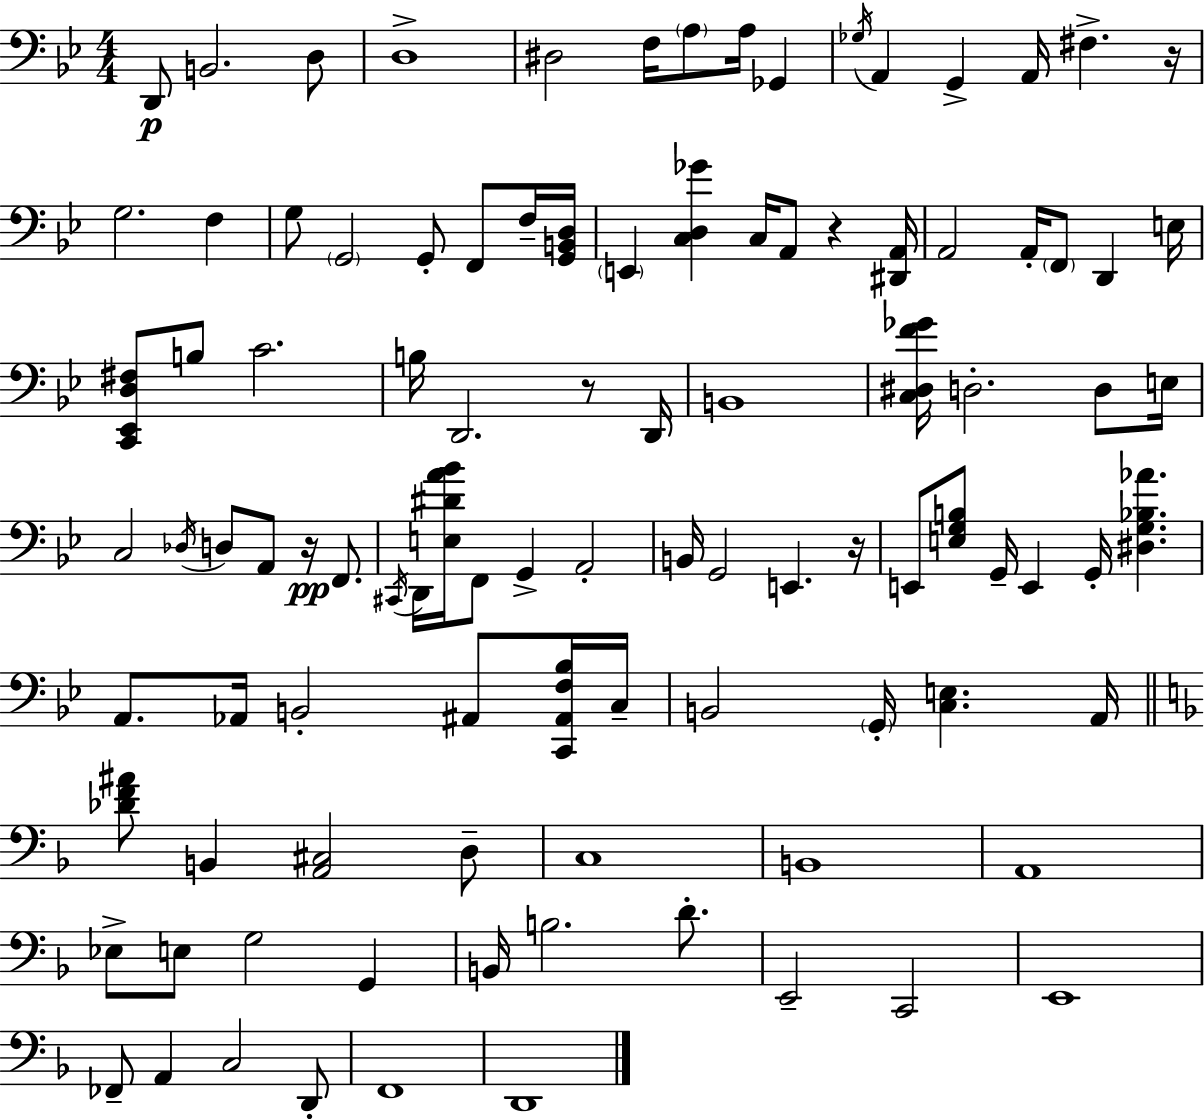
D2/e B2/h. D3/e D3/w D#3/h F3/s A3/e A3/s Gb2/q {Gb3/s} A2/q G2/q A2/s F#3/q. R/s G3/h. F3/q G3/e G2/h G2/e F2/e F3/s [G2,B2,D3]/s E2/q [C3,D3,Gb4]/q C3/s A2/e R/q [D#2,A2]/s A2/h A2/s F2/e D2/q E3/s [C2,Eb2,D3,F#3]/e B3/e C4/h. B3/s D2/h. R/e D2/s B2/w [C3,D#3,F4,Gb4]/s D3/h. D3/e E3/s C3/h {Db3/s} D3/e A2/e R/s F2/e. {C#2/s} D2/s [E3,D#4,A4,Bb4]/s F2/e G2/q A2/h B2/s G2/h E2/q. R/s E2/e [E3,G3,B3]/e G2/s E2/q G2/s [D#3,G3,Bb3,Ab4]/q. A2/e. Ab2/s B2/h A#2/e [C2,A#2,F3,Bb3]/s C3/s B2/h G2/s [C3,E3]/q. A2/s [Db4,F4,A#4]/e B2/q [A2,C#3]/h D3/e C3/w B2/w A2/w Eb3/e E3/e G3/h G2/q B2/s B3/h. D4/e. E2/h C2/h E2/w Fb2/e A2/q C3/h D2/e F2/w D2/w